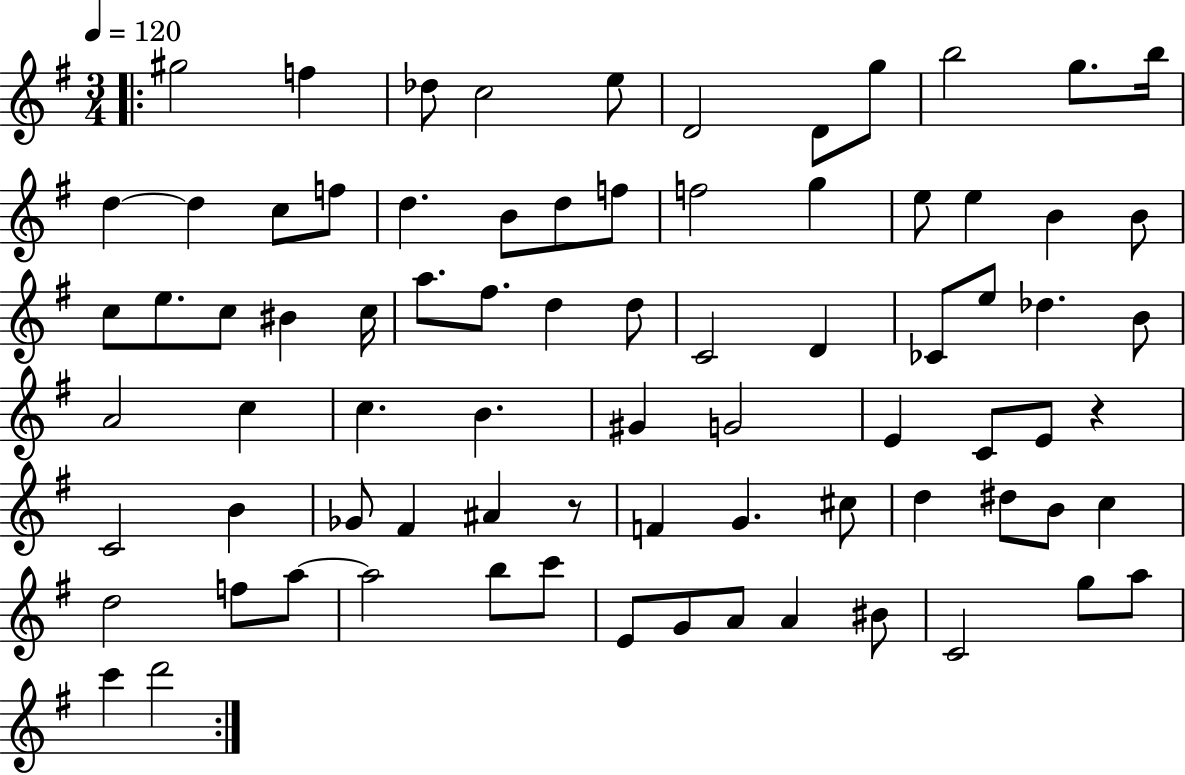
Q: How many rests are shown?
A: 2